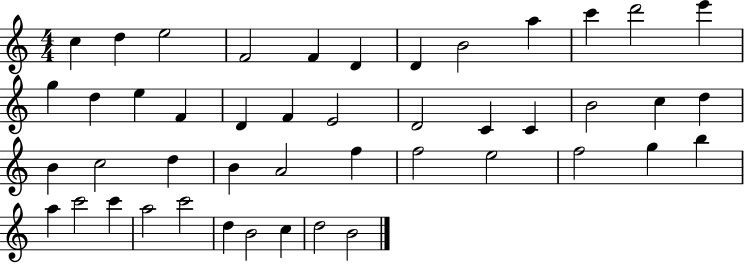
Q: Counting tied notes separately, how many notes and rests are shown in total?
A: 46